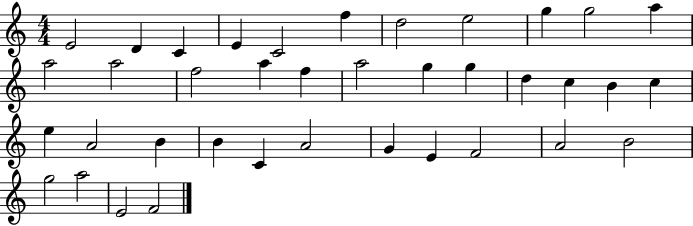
{
  \clef treble
  \numericTimeSignature
  \time 4/4
  \key c \major
  e'2 d'4 c'4 | e'4 c'2 f''4 | d''2 e''2 | g''4 g''2 a''4 | \break a''2 a''2 | f''2 a''4 f''4 | a''2 g''4 g''4 | d''4 c''4 b'4 c''4 | \break e''4 a'2 b'4 | b'4 c'4 a'2 | g'4 e'4 f'2 | a'2 b'2 | \break g''2 a''2 | e'2 f'2 | \bar "|."
}